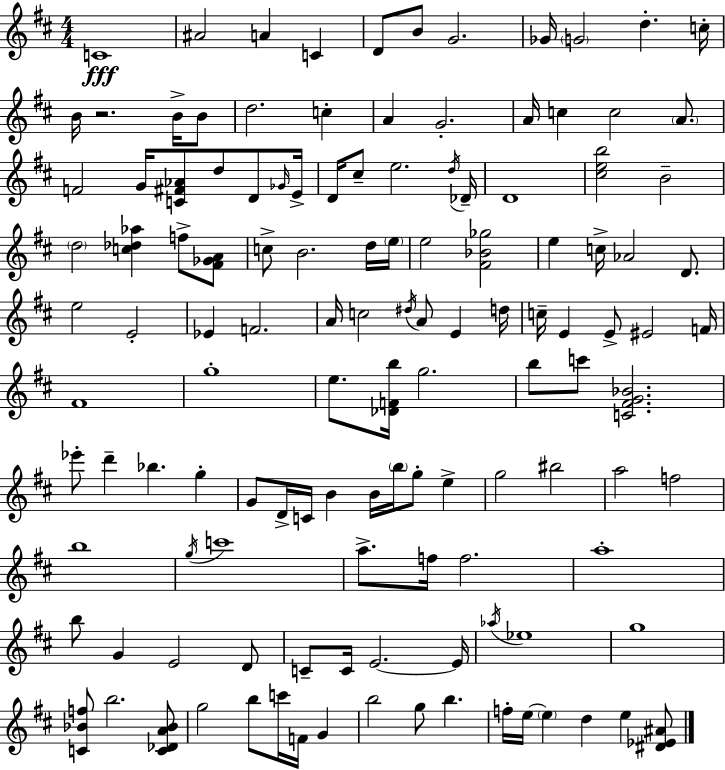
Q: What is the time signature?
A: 4/4